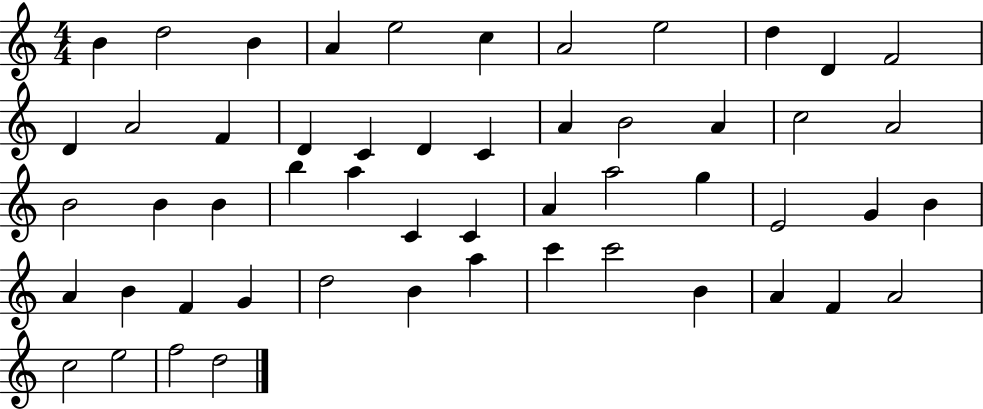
B4/q D5/h B4/q A4/q E5/h C5/q A4/h E5/h D5/q D4/q F4/h D4/q A4/h F4/q D4/q C4/q D4/q C4/q A4/q B4/h A4/q C5/h A4/h B4/h B4/q B4/q B5/q A5/q C4/q C4/q A4/q A5/h G5/q E4/h G4/q B4/q A4/q B4/q F4/q G4/q D5/h B4/q A5/q C6/q C6/h B4/q A4/q F4/q A4/h C5/h E5/h F5/h D5/h